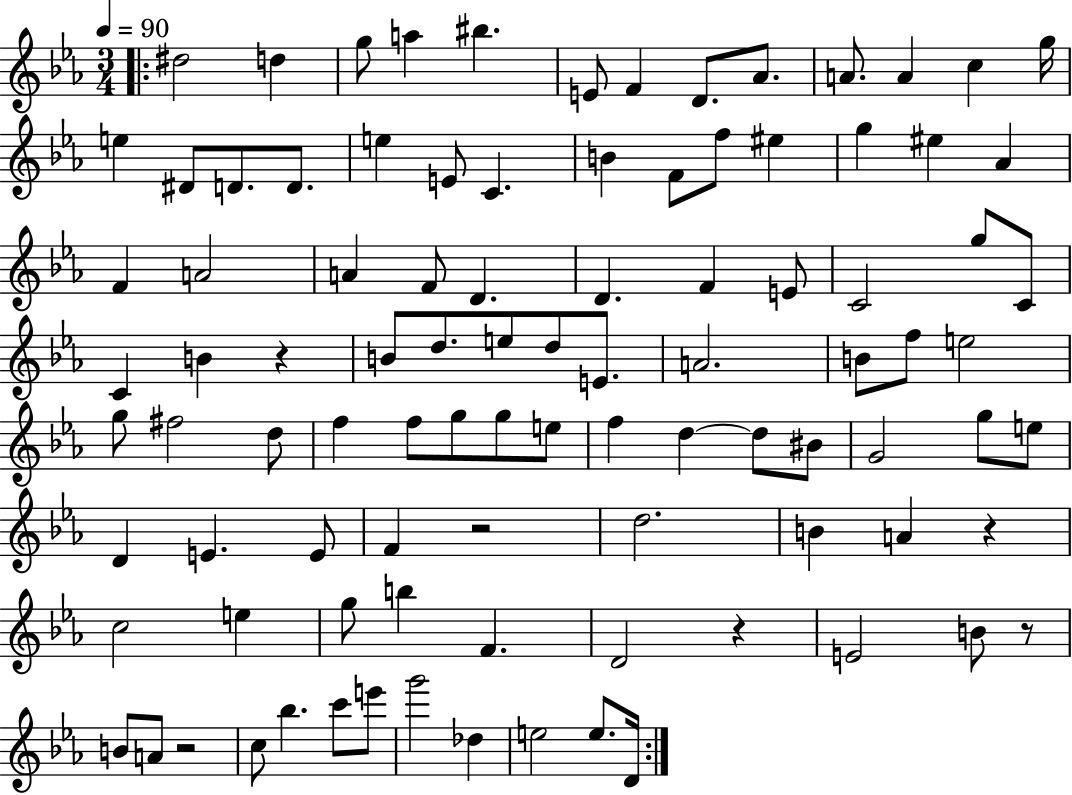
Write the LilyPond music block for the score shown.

{
  \clef treble
  \numericTimeSignature
  \time 3/4
  \key ees \major
  \tempo 4 = 90
  \repeat volta 2 { \bar ".|:" dis''2 d''4 | g''8 a''4 bis''4. | e'8 f'4 d'8. aes'8. | a'8. a'4 c''4 g''16 | \break e''4 dis'8 d'8. d'8. | e''4 e'8 c'4. | b'4 f'8 f''8 eis''4 | g''4 eis''4 aes'4 | \break f'4 a'2 | a'4 f'8 d'4. | d'4. f'4 e'8 | c'2 g''8 c'8 | \break c'4 b'4 r4 | b'8 d''8. e''8 d''8 e'8. | a'2. | b'8 f''8 e''2 | \break g''8 fis''2 d''8 | f''4 f''8 g''8 g''8 e''8 | f''4 d''4~ d''8 bis'8 | g'2 g''8 e''8 | \break d'4 e'4. e'8 | f'4 r2 | d''2. | b'4 a'4 r4 | \break c''2 e''4 | g''8 b''4 f'4. | d'2 r4 | e'2 b'8 r8 | \break b'8 a'8 r2 | c''8 bes''4. c'''8 e'''8 | g'''2 des''4 | e''2 e''8. d'16 | \break }
}